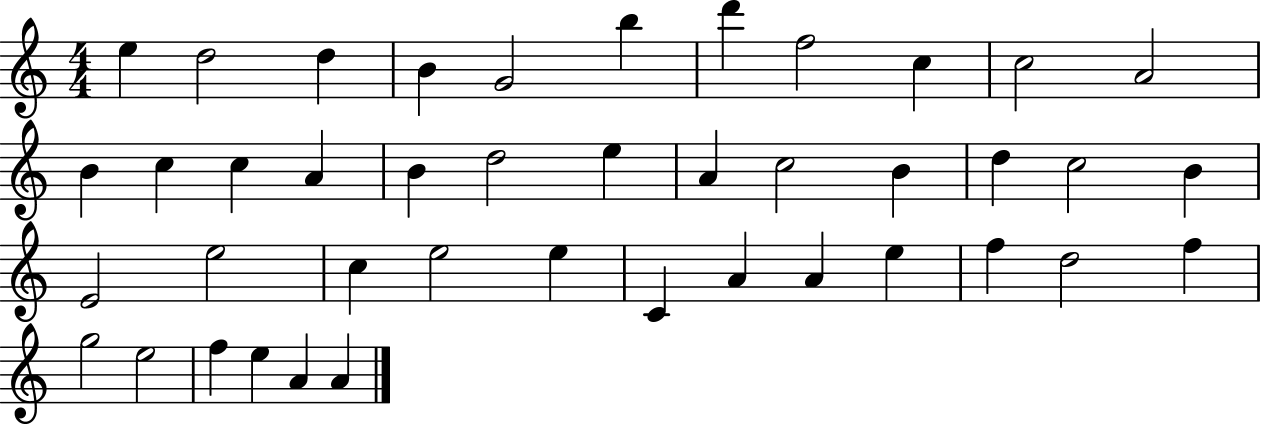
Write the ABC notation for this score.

X:1
T:
M:4/4
L:1/8
K:C
e2 d4 d2 | B2 G4 b2 | d'2 f4 c2 | c4 A4 |
B2 c2 c2 A2 | B2 d4 e2 | A2 c4 B2 | d2 c4 B2 |
E4 e4 | c2 e4 e2 | C2 A2 A2 e2 | f2 d4 f2 |
g4 e4 | f2 e2 A2 A2 |]